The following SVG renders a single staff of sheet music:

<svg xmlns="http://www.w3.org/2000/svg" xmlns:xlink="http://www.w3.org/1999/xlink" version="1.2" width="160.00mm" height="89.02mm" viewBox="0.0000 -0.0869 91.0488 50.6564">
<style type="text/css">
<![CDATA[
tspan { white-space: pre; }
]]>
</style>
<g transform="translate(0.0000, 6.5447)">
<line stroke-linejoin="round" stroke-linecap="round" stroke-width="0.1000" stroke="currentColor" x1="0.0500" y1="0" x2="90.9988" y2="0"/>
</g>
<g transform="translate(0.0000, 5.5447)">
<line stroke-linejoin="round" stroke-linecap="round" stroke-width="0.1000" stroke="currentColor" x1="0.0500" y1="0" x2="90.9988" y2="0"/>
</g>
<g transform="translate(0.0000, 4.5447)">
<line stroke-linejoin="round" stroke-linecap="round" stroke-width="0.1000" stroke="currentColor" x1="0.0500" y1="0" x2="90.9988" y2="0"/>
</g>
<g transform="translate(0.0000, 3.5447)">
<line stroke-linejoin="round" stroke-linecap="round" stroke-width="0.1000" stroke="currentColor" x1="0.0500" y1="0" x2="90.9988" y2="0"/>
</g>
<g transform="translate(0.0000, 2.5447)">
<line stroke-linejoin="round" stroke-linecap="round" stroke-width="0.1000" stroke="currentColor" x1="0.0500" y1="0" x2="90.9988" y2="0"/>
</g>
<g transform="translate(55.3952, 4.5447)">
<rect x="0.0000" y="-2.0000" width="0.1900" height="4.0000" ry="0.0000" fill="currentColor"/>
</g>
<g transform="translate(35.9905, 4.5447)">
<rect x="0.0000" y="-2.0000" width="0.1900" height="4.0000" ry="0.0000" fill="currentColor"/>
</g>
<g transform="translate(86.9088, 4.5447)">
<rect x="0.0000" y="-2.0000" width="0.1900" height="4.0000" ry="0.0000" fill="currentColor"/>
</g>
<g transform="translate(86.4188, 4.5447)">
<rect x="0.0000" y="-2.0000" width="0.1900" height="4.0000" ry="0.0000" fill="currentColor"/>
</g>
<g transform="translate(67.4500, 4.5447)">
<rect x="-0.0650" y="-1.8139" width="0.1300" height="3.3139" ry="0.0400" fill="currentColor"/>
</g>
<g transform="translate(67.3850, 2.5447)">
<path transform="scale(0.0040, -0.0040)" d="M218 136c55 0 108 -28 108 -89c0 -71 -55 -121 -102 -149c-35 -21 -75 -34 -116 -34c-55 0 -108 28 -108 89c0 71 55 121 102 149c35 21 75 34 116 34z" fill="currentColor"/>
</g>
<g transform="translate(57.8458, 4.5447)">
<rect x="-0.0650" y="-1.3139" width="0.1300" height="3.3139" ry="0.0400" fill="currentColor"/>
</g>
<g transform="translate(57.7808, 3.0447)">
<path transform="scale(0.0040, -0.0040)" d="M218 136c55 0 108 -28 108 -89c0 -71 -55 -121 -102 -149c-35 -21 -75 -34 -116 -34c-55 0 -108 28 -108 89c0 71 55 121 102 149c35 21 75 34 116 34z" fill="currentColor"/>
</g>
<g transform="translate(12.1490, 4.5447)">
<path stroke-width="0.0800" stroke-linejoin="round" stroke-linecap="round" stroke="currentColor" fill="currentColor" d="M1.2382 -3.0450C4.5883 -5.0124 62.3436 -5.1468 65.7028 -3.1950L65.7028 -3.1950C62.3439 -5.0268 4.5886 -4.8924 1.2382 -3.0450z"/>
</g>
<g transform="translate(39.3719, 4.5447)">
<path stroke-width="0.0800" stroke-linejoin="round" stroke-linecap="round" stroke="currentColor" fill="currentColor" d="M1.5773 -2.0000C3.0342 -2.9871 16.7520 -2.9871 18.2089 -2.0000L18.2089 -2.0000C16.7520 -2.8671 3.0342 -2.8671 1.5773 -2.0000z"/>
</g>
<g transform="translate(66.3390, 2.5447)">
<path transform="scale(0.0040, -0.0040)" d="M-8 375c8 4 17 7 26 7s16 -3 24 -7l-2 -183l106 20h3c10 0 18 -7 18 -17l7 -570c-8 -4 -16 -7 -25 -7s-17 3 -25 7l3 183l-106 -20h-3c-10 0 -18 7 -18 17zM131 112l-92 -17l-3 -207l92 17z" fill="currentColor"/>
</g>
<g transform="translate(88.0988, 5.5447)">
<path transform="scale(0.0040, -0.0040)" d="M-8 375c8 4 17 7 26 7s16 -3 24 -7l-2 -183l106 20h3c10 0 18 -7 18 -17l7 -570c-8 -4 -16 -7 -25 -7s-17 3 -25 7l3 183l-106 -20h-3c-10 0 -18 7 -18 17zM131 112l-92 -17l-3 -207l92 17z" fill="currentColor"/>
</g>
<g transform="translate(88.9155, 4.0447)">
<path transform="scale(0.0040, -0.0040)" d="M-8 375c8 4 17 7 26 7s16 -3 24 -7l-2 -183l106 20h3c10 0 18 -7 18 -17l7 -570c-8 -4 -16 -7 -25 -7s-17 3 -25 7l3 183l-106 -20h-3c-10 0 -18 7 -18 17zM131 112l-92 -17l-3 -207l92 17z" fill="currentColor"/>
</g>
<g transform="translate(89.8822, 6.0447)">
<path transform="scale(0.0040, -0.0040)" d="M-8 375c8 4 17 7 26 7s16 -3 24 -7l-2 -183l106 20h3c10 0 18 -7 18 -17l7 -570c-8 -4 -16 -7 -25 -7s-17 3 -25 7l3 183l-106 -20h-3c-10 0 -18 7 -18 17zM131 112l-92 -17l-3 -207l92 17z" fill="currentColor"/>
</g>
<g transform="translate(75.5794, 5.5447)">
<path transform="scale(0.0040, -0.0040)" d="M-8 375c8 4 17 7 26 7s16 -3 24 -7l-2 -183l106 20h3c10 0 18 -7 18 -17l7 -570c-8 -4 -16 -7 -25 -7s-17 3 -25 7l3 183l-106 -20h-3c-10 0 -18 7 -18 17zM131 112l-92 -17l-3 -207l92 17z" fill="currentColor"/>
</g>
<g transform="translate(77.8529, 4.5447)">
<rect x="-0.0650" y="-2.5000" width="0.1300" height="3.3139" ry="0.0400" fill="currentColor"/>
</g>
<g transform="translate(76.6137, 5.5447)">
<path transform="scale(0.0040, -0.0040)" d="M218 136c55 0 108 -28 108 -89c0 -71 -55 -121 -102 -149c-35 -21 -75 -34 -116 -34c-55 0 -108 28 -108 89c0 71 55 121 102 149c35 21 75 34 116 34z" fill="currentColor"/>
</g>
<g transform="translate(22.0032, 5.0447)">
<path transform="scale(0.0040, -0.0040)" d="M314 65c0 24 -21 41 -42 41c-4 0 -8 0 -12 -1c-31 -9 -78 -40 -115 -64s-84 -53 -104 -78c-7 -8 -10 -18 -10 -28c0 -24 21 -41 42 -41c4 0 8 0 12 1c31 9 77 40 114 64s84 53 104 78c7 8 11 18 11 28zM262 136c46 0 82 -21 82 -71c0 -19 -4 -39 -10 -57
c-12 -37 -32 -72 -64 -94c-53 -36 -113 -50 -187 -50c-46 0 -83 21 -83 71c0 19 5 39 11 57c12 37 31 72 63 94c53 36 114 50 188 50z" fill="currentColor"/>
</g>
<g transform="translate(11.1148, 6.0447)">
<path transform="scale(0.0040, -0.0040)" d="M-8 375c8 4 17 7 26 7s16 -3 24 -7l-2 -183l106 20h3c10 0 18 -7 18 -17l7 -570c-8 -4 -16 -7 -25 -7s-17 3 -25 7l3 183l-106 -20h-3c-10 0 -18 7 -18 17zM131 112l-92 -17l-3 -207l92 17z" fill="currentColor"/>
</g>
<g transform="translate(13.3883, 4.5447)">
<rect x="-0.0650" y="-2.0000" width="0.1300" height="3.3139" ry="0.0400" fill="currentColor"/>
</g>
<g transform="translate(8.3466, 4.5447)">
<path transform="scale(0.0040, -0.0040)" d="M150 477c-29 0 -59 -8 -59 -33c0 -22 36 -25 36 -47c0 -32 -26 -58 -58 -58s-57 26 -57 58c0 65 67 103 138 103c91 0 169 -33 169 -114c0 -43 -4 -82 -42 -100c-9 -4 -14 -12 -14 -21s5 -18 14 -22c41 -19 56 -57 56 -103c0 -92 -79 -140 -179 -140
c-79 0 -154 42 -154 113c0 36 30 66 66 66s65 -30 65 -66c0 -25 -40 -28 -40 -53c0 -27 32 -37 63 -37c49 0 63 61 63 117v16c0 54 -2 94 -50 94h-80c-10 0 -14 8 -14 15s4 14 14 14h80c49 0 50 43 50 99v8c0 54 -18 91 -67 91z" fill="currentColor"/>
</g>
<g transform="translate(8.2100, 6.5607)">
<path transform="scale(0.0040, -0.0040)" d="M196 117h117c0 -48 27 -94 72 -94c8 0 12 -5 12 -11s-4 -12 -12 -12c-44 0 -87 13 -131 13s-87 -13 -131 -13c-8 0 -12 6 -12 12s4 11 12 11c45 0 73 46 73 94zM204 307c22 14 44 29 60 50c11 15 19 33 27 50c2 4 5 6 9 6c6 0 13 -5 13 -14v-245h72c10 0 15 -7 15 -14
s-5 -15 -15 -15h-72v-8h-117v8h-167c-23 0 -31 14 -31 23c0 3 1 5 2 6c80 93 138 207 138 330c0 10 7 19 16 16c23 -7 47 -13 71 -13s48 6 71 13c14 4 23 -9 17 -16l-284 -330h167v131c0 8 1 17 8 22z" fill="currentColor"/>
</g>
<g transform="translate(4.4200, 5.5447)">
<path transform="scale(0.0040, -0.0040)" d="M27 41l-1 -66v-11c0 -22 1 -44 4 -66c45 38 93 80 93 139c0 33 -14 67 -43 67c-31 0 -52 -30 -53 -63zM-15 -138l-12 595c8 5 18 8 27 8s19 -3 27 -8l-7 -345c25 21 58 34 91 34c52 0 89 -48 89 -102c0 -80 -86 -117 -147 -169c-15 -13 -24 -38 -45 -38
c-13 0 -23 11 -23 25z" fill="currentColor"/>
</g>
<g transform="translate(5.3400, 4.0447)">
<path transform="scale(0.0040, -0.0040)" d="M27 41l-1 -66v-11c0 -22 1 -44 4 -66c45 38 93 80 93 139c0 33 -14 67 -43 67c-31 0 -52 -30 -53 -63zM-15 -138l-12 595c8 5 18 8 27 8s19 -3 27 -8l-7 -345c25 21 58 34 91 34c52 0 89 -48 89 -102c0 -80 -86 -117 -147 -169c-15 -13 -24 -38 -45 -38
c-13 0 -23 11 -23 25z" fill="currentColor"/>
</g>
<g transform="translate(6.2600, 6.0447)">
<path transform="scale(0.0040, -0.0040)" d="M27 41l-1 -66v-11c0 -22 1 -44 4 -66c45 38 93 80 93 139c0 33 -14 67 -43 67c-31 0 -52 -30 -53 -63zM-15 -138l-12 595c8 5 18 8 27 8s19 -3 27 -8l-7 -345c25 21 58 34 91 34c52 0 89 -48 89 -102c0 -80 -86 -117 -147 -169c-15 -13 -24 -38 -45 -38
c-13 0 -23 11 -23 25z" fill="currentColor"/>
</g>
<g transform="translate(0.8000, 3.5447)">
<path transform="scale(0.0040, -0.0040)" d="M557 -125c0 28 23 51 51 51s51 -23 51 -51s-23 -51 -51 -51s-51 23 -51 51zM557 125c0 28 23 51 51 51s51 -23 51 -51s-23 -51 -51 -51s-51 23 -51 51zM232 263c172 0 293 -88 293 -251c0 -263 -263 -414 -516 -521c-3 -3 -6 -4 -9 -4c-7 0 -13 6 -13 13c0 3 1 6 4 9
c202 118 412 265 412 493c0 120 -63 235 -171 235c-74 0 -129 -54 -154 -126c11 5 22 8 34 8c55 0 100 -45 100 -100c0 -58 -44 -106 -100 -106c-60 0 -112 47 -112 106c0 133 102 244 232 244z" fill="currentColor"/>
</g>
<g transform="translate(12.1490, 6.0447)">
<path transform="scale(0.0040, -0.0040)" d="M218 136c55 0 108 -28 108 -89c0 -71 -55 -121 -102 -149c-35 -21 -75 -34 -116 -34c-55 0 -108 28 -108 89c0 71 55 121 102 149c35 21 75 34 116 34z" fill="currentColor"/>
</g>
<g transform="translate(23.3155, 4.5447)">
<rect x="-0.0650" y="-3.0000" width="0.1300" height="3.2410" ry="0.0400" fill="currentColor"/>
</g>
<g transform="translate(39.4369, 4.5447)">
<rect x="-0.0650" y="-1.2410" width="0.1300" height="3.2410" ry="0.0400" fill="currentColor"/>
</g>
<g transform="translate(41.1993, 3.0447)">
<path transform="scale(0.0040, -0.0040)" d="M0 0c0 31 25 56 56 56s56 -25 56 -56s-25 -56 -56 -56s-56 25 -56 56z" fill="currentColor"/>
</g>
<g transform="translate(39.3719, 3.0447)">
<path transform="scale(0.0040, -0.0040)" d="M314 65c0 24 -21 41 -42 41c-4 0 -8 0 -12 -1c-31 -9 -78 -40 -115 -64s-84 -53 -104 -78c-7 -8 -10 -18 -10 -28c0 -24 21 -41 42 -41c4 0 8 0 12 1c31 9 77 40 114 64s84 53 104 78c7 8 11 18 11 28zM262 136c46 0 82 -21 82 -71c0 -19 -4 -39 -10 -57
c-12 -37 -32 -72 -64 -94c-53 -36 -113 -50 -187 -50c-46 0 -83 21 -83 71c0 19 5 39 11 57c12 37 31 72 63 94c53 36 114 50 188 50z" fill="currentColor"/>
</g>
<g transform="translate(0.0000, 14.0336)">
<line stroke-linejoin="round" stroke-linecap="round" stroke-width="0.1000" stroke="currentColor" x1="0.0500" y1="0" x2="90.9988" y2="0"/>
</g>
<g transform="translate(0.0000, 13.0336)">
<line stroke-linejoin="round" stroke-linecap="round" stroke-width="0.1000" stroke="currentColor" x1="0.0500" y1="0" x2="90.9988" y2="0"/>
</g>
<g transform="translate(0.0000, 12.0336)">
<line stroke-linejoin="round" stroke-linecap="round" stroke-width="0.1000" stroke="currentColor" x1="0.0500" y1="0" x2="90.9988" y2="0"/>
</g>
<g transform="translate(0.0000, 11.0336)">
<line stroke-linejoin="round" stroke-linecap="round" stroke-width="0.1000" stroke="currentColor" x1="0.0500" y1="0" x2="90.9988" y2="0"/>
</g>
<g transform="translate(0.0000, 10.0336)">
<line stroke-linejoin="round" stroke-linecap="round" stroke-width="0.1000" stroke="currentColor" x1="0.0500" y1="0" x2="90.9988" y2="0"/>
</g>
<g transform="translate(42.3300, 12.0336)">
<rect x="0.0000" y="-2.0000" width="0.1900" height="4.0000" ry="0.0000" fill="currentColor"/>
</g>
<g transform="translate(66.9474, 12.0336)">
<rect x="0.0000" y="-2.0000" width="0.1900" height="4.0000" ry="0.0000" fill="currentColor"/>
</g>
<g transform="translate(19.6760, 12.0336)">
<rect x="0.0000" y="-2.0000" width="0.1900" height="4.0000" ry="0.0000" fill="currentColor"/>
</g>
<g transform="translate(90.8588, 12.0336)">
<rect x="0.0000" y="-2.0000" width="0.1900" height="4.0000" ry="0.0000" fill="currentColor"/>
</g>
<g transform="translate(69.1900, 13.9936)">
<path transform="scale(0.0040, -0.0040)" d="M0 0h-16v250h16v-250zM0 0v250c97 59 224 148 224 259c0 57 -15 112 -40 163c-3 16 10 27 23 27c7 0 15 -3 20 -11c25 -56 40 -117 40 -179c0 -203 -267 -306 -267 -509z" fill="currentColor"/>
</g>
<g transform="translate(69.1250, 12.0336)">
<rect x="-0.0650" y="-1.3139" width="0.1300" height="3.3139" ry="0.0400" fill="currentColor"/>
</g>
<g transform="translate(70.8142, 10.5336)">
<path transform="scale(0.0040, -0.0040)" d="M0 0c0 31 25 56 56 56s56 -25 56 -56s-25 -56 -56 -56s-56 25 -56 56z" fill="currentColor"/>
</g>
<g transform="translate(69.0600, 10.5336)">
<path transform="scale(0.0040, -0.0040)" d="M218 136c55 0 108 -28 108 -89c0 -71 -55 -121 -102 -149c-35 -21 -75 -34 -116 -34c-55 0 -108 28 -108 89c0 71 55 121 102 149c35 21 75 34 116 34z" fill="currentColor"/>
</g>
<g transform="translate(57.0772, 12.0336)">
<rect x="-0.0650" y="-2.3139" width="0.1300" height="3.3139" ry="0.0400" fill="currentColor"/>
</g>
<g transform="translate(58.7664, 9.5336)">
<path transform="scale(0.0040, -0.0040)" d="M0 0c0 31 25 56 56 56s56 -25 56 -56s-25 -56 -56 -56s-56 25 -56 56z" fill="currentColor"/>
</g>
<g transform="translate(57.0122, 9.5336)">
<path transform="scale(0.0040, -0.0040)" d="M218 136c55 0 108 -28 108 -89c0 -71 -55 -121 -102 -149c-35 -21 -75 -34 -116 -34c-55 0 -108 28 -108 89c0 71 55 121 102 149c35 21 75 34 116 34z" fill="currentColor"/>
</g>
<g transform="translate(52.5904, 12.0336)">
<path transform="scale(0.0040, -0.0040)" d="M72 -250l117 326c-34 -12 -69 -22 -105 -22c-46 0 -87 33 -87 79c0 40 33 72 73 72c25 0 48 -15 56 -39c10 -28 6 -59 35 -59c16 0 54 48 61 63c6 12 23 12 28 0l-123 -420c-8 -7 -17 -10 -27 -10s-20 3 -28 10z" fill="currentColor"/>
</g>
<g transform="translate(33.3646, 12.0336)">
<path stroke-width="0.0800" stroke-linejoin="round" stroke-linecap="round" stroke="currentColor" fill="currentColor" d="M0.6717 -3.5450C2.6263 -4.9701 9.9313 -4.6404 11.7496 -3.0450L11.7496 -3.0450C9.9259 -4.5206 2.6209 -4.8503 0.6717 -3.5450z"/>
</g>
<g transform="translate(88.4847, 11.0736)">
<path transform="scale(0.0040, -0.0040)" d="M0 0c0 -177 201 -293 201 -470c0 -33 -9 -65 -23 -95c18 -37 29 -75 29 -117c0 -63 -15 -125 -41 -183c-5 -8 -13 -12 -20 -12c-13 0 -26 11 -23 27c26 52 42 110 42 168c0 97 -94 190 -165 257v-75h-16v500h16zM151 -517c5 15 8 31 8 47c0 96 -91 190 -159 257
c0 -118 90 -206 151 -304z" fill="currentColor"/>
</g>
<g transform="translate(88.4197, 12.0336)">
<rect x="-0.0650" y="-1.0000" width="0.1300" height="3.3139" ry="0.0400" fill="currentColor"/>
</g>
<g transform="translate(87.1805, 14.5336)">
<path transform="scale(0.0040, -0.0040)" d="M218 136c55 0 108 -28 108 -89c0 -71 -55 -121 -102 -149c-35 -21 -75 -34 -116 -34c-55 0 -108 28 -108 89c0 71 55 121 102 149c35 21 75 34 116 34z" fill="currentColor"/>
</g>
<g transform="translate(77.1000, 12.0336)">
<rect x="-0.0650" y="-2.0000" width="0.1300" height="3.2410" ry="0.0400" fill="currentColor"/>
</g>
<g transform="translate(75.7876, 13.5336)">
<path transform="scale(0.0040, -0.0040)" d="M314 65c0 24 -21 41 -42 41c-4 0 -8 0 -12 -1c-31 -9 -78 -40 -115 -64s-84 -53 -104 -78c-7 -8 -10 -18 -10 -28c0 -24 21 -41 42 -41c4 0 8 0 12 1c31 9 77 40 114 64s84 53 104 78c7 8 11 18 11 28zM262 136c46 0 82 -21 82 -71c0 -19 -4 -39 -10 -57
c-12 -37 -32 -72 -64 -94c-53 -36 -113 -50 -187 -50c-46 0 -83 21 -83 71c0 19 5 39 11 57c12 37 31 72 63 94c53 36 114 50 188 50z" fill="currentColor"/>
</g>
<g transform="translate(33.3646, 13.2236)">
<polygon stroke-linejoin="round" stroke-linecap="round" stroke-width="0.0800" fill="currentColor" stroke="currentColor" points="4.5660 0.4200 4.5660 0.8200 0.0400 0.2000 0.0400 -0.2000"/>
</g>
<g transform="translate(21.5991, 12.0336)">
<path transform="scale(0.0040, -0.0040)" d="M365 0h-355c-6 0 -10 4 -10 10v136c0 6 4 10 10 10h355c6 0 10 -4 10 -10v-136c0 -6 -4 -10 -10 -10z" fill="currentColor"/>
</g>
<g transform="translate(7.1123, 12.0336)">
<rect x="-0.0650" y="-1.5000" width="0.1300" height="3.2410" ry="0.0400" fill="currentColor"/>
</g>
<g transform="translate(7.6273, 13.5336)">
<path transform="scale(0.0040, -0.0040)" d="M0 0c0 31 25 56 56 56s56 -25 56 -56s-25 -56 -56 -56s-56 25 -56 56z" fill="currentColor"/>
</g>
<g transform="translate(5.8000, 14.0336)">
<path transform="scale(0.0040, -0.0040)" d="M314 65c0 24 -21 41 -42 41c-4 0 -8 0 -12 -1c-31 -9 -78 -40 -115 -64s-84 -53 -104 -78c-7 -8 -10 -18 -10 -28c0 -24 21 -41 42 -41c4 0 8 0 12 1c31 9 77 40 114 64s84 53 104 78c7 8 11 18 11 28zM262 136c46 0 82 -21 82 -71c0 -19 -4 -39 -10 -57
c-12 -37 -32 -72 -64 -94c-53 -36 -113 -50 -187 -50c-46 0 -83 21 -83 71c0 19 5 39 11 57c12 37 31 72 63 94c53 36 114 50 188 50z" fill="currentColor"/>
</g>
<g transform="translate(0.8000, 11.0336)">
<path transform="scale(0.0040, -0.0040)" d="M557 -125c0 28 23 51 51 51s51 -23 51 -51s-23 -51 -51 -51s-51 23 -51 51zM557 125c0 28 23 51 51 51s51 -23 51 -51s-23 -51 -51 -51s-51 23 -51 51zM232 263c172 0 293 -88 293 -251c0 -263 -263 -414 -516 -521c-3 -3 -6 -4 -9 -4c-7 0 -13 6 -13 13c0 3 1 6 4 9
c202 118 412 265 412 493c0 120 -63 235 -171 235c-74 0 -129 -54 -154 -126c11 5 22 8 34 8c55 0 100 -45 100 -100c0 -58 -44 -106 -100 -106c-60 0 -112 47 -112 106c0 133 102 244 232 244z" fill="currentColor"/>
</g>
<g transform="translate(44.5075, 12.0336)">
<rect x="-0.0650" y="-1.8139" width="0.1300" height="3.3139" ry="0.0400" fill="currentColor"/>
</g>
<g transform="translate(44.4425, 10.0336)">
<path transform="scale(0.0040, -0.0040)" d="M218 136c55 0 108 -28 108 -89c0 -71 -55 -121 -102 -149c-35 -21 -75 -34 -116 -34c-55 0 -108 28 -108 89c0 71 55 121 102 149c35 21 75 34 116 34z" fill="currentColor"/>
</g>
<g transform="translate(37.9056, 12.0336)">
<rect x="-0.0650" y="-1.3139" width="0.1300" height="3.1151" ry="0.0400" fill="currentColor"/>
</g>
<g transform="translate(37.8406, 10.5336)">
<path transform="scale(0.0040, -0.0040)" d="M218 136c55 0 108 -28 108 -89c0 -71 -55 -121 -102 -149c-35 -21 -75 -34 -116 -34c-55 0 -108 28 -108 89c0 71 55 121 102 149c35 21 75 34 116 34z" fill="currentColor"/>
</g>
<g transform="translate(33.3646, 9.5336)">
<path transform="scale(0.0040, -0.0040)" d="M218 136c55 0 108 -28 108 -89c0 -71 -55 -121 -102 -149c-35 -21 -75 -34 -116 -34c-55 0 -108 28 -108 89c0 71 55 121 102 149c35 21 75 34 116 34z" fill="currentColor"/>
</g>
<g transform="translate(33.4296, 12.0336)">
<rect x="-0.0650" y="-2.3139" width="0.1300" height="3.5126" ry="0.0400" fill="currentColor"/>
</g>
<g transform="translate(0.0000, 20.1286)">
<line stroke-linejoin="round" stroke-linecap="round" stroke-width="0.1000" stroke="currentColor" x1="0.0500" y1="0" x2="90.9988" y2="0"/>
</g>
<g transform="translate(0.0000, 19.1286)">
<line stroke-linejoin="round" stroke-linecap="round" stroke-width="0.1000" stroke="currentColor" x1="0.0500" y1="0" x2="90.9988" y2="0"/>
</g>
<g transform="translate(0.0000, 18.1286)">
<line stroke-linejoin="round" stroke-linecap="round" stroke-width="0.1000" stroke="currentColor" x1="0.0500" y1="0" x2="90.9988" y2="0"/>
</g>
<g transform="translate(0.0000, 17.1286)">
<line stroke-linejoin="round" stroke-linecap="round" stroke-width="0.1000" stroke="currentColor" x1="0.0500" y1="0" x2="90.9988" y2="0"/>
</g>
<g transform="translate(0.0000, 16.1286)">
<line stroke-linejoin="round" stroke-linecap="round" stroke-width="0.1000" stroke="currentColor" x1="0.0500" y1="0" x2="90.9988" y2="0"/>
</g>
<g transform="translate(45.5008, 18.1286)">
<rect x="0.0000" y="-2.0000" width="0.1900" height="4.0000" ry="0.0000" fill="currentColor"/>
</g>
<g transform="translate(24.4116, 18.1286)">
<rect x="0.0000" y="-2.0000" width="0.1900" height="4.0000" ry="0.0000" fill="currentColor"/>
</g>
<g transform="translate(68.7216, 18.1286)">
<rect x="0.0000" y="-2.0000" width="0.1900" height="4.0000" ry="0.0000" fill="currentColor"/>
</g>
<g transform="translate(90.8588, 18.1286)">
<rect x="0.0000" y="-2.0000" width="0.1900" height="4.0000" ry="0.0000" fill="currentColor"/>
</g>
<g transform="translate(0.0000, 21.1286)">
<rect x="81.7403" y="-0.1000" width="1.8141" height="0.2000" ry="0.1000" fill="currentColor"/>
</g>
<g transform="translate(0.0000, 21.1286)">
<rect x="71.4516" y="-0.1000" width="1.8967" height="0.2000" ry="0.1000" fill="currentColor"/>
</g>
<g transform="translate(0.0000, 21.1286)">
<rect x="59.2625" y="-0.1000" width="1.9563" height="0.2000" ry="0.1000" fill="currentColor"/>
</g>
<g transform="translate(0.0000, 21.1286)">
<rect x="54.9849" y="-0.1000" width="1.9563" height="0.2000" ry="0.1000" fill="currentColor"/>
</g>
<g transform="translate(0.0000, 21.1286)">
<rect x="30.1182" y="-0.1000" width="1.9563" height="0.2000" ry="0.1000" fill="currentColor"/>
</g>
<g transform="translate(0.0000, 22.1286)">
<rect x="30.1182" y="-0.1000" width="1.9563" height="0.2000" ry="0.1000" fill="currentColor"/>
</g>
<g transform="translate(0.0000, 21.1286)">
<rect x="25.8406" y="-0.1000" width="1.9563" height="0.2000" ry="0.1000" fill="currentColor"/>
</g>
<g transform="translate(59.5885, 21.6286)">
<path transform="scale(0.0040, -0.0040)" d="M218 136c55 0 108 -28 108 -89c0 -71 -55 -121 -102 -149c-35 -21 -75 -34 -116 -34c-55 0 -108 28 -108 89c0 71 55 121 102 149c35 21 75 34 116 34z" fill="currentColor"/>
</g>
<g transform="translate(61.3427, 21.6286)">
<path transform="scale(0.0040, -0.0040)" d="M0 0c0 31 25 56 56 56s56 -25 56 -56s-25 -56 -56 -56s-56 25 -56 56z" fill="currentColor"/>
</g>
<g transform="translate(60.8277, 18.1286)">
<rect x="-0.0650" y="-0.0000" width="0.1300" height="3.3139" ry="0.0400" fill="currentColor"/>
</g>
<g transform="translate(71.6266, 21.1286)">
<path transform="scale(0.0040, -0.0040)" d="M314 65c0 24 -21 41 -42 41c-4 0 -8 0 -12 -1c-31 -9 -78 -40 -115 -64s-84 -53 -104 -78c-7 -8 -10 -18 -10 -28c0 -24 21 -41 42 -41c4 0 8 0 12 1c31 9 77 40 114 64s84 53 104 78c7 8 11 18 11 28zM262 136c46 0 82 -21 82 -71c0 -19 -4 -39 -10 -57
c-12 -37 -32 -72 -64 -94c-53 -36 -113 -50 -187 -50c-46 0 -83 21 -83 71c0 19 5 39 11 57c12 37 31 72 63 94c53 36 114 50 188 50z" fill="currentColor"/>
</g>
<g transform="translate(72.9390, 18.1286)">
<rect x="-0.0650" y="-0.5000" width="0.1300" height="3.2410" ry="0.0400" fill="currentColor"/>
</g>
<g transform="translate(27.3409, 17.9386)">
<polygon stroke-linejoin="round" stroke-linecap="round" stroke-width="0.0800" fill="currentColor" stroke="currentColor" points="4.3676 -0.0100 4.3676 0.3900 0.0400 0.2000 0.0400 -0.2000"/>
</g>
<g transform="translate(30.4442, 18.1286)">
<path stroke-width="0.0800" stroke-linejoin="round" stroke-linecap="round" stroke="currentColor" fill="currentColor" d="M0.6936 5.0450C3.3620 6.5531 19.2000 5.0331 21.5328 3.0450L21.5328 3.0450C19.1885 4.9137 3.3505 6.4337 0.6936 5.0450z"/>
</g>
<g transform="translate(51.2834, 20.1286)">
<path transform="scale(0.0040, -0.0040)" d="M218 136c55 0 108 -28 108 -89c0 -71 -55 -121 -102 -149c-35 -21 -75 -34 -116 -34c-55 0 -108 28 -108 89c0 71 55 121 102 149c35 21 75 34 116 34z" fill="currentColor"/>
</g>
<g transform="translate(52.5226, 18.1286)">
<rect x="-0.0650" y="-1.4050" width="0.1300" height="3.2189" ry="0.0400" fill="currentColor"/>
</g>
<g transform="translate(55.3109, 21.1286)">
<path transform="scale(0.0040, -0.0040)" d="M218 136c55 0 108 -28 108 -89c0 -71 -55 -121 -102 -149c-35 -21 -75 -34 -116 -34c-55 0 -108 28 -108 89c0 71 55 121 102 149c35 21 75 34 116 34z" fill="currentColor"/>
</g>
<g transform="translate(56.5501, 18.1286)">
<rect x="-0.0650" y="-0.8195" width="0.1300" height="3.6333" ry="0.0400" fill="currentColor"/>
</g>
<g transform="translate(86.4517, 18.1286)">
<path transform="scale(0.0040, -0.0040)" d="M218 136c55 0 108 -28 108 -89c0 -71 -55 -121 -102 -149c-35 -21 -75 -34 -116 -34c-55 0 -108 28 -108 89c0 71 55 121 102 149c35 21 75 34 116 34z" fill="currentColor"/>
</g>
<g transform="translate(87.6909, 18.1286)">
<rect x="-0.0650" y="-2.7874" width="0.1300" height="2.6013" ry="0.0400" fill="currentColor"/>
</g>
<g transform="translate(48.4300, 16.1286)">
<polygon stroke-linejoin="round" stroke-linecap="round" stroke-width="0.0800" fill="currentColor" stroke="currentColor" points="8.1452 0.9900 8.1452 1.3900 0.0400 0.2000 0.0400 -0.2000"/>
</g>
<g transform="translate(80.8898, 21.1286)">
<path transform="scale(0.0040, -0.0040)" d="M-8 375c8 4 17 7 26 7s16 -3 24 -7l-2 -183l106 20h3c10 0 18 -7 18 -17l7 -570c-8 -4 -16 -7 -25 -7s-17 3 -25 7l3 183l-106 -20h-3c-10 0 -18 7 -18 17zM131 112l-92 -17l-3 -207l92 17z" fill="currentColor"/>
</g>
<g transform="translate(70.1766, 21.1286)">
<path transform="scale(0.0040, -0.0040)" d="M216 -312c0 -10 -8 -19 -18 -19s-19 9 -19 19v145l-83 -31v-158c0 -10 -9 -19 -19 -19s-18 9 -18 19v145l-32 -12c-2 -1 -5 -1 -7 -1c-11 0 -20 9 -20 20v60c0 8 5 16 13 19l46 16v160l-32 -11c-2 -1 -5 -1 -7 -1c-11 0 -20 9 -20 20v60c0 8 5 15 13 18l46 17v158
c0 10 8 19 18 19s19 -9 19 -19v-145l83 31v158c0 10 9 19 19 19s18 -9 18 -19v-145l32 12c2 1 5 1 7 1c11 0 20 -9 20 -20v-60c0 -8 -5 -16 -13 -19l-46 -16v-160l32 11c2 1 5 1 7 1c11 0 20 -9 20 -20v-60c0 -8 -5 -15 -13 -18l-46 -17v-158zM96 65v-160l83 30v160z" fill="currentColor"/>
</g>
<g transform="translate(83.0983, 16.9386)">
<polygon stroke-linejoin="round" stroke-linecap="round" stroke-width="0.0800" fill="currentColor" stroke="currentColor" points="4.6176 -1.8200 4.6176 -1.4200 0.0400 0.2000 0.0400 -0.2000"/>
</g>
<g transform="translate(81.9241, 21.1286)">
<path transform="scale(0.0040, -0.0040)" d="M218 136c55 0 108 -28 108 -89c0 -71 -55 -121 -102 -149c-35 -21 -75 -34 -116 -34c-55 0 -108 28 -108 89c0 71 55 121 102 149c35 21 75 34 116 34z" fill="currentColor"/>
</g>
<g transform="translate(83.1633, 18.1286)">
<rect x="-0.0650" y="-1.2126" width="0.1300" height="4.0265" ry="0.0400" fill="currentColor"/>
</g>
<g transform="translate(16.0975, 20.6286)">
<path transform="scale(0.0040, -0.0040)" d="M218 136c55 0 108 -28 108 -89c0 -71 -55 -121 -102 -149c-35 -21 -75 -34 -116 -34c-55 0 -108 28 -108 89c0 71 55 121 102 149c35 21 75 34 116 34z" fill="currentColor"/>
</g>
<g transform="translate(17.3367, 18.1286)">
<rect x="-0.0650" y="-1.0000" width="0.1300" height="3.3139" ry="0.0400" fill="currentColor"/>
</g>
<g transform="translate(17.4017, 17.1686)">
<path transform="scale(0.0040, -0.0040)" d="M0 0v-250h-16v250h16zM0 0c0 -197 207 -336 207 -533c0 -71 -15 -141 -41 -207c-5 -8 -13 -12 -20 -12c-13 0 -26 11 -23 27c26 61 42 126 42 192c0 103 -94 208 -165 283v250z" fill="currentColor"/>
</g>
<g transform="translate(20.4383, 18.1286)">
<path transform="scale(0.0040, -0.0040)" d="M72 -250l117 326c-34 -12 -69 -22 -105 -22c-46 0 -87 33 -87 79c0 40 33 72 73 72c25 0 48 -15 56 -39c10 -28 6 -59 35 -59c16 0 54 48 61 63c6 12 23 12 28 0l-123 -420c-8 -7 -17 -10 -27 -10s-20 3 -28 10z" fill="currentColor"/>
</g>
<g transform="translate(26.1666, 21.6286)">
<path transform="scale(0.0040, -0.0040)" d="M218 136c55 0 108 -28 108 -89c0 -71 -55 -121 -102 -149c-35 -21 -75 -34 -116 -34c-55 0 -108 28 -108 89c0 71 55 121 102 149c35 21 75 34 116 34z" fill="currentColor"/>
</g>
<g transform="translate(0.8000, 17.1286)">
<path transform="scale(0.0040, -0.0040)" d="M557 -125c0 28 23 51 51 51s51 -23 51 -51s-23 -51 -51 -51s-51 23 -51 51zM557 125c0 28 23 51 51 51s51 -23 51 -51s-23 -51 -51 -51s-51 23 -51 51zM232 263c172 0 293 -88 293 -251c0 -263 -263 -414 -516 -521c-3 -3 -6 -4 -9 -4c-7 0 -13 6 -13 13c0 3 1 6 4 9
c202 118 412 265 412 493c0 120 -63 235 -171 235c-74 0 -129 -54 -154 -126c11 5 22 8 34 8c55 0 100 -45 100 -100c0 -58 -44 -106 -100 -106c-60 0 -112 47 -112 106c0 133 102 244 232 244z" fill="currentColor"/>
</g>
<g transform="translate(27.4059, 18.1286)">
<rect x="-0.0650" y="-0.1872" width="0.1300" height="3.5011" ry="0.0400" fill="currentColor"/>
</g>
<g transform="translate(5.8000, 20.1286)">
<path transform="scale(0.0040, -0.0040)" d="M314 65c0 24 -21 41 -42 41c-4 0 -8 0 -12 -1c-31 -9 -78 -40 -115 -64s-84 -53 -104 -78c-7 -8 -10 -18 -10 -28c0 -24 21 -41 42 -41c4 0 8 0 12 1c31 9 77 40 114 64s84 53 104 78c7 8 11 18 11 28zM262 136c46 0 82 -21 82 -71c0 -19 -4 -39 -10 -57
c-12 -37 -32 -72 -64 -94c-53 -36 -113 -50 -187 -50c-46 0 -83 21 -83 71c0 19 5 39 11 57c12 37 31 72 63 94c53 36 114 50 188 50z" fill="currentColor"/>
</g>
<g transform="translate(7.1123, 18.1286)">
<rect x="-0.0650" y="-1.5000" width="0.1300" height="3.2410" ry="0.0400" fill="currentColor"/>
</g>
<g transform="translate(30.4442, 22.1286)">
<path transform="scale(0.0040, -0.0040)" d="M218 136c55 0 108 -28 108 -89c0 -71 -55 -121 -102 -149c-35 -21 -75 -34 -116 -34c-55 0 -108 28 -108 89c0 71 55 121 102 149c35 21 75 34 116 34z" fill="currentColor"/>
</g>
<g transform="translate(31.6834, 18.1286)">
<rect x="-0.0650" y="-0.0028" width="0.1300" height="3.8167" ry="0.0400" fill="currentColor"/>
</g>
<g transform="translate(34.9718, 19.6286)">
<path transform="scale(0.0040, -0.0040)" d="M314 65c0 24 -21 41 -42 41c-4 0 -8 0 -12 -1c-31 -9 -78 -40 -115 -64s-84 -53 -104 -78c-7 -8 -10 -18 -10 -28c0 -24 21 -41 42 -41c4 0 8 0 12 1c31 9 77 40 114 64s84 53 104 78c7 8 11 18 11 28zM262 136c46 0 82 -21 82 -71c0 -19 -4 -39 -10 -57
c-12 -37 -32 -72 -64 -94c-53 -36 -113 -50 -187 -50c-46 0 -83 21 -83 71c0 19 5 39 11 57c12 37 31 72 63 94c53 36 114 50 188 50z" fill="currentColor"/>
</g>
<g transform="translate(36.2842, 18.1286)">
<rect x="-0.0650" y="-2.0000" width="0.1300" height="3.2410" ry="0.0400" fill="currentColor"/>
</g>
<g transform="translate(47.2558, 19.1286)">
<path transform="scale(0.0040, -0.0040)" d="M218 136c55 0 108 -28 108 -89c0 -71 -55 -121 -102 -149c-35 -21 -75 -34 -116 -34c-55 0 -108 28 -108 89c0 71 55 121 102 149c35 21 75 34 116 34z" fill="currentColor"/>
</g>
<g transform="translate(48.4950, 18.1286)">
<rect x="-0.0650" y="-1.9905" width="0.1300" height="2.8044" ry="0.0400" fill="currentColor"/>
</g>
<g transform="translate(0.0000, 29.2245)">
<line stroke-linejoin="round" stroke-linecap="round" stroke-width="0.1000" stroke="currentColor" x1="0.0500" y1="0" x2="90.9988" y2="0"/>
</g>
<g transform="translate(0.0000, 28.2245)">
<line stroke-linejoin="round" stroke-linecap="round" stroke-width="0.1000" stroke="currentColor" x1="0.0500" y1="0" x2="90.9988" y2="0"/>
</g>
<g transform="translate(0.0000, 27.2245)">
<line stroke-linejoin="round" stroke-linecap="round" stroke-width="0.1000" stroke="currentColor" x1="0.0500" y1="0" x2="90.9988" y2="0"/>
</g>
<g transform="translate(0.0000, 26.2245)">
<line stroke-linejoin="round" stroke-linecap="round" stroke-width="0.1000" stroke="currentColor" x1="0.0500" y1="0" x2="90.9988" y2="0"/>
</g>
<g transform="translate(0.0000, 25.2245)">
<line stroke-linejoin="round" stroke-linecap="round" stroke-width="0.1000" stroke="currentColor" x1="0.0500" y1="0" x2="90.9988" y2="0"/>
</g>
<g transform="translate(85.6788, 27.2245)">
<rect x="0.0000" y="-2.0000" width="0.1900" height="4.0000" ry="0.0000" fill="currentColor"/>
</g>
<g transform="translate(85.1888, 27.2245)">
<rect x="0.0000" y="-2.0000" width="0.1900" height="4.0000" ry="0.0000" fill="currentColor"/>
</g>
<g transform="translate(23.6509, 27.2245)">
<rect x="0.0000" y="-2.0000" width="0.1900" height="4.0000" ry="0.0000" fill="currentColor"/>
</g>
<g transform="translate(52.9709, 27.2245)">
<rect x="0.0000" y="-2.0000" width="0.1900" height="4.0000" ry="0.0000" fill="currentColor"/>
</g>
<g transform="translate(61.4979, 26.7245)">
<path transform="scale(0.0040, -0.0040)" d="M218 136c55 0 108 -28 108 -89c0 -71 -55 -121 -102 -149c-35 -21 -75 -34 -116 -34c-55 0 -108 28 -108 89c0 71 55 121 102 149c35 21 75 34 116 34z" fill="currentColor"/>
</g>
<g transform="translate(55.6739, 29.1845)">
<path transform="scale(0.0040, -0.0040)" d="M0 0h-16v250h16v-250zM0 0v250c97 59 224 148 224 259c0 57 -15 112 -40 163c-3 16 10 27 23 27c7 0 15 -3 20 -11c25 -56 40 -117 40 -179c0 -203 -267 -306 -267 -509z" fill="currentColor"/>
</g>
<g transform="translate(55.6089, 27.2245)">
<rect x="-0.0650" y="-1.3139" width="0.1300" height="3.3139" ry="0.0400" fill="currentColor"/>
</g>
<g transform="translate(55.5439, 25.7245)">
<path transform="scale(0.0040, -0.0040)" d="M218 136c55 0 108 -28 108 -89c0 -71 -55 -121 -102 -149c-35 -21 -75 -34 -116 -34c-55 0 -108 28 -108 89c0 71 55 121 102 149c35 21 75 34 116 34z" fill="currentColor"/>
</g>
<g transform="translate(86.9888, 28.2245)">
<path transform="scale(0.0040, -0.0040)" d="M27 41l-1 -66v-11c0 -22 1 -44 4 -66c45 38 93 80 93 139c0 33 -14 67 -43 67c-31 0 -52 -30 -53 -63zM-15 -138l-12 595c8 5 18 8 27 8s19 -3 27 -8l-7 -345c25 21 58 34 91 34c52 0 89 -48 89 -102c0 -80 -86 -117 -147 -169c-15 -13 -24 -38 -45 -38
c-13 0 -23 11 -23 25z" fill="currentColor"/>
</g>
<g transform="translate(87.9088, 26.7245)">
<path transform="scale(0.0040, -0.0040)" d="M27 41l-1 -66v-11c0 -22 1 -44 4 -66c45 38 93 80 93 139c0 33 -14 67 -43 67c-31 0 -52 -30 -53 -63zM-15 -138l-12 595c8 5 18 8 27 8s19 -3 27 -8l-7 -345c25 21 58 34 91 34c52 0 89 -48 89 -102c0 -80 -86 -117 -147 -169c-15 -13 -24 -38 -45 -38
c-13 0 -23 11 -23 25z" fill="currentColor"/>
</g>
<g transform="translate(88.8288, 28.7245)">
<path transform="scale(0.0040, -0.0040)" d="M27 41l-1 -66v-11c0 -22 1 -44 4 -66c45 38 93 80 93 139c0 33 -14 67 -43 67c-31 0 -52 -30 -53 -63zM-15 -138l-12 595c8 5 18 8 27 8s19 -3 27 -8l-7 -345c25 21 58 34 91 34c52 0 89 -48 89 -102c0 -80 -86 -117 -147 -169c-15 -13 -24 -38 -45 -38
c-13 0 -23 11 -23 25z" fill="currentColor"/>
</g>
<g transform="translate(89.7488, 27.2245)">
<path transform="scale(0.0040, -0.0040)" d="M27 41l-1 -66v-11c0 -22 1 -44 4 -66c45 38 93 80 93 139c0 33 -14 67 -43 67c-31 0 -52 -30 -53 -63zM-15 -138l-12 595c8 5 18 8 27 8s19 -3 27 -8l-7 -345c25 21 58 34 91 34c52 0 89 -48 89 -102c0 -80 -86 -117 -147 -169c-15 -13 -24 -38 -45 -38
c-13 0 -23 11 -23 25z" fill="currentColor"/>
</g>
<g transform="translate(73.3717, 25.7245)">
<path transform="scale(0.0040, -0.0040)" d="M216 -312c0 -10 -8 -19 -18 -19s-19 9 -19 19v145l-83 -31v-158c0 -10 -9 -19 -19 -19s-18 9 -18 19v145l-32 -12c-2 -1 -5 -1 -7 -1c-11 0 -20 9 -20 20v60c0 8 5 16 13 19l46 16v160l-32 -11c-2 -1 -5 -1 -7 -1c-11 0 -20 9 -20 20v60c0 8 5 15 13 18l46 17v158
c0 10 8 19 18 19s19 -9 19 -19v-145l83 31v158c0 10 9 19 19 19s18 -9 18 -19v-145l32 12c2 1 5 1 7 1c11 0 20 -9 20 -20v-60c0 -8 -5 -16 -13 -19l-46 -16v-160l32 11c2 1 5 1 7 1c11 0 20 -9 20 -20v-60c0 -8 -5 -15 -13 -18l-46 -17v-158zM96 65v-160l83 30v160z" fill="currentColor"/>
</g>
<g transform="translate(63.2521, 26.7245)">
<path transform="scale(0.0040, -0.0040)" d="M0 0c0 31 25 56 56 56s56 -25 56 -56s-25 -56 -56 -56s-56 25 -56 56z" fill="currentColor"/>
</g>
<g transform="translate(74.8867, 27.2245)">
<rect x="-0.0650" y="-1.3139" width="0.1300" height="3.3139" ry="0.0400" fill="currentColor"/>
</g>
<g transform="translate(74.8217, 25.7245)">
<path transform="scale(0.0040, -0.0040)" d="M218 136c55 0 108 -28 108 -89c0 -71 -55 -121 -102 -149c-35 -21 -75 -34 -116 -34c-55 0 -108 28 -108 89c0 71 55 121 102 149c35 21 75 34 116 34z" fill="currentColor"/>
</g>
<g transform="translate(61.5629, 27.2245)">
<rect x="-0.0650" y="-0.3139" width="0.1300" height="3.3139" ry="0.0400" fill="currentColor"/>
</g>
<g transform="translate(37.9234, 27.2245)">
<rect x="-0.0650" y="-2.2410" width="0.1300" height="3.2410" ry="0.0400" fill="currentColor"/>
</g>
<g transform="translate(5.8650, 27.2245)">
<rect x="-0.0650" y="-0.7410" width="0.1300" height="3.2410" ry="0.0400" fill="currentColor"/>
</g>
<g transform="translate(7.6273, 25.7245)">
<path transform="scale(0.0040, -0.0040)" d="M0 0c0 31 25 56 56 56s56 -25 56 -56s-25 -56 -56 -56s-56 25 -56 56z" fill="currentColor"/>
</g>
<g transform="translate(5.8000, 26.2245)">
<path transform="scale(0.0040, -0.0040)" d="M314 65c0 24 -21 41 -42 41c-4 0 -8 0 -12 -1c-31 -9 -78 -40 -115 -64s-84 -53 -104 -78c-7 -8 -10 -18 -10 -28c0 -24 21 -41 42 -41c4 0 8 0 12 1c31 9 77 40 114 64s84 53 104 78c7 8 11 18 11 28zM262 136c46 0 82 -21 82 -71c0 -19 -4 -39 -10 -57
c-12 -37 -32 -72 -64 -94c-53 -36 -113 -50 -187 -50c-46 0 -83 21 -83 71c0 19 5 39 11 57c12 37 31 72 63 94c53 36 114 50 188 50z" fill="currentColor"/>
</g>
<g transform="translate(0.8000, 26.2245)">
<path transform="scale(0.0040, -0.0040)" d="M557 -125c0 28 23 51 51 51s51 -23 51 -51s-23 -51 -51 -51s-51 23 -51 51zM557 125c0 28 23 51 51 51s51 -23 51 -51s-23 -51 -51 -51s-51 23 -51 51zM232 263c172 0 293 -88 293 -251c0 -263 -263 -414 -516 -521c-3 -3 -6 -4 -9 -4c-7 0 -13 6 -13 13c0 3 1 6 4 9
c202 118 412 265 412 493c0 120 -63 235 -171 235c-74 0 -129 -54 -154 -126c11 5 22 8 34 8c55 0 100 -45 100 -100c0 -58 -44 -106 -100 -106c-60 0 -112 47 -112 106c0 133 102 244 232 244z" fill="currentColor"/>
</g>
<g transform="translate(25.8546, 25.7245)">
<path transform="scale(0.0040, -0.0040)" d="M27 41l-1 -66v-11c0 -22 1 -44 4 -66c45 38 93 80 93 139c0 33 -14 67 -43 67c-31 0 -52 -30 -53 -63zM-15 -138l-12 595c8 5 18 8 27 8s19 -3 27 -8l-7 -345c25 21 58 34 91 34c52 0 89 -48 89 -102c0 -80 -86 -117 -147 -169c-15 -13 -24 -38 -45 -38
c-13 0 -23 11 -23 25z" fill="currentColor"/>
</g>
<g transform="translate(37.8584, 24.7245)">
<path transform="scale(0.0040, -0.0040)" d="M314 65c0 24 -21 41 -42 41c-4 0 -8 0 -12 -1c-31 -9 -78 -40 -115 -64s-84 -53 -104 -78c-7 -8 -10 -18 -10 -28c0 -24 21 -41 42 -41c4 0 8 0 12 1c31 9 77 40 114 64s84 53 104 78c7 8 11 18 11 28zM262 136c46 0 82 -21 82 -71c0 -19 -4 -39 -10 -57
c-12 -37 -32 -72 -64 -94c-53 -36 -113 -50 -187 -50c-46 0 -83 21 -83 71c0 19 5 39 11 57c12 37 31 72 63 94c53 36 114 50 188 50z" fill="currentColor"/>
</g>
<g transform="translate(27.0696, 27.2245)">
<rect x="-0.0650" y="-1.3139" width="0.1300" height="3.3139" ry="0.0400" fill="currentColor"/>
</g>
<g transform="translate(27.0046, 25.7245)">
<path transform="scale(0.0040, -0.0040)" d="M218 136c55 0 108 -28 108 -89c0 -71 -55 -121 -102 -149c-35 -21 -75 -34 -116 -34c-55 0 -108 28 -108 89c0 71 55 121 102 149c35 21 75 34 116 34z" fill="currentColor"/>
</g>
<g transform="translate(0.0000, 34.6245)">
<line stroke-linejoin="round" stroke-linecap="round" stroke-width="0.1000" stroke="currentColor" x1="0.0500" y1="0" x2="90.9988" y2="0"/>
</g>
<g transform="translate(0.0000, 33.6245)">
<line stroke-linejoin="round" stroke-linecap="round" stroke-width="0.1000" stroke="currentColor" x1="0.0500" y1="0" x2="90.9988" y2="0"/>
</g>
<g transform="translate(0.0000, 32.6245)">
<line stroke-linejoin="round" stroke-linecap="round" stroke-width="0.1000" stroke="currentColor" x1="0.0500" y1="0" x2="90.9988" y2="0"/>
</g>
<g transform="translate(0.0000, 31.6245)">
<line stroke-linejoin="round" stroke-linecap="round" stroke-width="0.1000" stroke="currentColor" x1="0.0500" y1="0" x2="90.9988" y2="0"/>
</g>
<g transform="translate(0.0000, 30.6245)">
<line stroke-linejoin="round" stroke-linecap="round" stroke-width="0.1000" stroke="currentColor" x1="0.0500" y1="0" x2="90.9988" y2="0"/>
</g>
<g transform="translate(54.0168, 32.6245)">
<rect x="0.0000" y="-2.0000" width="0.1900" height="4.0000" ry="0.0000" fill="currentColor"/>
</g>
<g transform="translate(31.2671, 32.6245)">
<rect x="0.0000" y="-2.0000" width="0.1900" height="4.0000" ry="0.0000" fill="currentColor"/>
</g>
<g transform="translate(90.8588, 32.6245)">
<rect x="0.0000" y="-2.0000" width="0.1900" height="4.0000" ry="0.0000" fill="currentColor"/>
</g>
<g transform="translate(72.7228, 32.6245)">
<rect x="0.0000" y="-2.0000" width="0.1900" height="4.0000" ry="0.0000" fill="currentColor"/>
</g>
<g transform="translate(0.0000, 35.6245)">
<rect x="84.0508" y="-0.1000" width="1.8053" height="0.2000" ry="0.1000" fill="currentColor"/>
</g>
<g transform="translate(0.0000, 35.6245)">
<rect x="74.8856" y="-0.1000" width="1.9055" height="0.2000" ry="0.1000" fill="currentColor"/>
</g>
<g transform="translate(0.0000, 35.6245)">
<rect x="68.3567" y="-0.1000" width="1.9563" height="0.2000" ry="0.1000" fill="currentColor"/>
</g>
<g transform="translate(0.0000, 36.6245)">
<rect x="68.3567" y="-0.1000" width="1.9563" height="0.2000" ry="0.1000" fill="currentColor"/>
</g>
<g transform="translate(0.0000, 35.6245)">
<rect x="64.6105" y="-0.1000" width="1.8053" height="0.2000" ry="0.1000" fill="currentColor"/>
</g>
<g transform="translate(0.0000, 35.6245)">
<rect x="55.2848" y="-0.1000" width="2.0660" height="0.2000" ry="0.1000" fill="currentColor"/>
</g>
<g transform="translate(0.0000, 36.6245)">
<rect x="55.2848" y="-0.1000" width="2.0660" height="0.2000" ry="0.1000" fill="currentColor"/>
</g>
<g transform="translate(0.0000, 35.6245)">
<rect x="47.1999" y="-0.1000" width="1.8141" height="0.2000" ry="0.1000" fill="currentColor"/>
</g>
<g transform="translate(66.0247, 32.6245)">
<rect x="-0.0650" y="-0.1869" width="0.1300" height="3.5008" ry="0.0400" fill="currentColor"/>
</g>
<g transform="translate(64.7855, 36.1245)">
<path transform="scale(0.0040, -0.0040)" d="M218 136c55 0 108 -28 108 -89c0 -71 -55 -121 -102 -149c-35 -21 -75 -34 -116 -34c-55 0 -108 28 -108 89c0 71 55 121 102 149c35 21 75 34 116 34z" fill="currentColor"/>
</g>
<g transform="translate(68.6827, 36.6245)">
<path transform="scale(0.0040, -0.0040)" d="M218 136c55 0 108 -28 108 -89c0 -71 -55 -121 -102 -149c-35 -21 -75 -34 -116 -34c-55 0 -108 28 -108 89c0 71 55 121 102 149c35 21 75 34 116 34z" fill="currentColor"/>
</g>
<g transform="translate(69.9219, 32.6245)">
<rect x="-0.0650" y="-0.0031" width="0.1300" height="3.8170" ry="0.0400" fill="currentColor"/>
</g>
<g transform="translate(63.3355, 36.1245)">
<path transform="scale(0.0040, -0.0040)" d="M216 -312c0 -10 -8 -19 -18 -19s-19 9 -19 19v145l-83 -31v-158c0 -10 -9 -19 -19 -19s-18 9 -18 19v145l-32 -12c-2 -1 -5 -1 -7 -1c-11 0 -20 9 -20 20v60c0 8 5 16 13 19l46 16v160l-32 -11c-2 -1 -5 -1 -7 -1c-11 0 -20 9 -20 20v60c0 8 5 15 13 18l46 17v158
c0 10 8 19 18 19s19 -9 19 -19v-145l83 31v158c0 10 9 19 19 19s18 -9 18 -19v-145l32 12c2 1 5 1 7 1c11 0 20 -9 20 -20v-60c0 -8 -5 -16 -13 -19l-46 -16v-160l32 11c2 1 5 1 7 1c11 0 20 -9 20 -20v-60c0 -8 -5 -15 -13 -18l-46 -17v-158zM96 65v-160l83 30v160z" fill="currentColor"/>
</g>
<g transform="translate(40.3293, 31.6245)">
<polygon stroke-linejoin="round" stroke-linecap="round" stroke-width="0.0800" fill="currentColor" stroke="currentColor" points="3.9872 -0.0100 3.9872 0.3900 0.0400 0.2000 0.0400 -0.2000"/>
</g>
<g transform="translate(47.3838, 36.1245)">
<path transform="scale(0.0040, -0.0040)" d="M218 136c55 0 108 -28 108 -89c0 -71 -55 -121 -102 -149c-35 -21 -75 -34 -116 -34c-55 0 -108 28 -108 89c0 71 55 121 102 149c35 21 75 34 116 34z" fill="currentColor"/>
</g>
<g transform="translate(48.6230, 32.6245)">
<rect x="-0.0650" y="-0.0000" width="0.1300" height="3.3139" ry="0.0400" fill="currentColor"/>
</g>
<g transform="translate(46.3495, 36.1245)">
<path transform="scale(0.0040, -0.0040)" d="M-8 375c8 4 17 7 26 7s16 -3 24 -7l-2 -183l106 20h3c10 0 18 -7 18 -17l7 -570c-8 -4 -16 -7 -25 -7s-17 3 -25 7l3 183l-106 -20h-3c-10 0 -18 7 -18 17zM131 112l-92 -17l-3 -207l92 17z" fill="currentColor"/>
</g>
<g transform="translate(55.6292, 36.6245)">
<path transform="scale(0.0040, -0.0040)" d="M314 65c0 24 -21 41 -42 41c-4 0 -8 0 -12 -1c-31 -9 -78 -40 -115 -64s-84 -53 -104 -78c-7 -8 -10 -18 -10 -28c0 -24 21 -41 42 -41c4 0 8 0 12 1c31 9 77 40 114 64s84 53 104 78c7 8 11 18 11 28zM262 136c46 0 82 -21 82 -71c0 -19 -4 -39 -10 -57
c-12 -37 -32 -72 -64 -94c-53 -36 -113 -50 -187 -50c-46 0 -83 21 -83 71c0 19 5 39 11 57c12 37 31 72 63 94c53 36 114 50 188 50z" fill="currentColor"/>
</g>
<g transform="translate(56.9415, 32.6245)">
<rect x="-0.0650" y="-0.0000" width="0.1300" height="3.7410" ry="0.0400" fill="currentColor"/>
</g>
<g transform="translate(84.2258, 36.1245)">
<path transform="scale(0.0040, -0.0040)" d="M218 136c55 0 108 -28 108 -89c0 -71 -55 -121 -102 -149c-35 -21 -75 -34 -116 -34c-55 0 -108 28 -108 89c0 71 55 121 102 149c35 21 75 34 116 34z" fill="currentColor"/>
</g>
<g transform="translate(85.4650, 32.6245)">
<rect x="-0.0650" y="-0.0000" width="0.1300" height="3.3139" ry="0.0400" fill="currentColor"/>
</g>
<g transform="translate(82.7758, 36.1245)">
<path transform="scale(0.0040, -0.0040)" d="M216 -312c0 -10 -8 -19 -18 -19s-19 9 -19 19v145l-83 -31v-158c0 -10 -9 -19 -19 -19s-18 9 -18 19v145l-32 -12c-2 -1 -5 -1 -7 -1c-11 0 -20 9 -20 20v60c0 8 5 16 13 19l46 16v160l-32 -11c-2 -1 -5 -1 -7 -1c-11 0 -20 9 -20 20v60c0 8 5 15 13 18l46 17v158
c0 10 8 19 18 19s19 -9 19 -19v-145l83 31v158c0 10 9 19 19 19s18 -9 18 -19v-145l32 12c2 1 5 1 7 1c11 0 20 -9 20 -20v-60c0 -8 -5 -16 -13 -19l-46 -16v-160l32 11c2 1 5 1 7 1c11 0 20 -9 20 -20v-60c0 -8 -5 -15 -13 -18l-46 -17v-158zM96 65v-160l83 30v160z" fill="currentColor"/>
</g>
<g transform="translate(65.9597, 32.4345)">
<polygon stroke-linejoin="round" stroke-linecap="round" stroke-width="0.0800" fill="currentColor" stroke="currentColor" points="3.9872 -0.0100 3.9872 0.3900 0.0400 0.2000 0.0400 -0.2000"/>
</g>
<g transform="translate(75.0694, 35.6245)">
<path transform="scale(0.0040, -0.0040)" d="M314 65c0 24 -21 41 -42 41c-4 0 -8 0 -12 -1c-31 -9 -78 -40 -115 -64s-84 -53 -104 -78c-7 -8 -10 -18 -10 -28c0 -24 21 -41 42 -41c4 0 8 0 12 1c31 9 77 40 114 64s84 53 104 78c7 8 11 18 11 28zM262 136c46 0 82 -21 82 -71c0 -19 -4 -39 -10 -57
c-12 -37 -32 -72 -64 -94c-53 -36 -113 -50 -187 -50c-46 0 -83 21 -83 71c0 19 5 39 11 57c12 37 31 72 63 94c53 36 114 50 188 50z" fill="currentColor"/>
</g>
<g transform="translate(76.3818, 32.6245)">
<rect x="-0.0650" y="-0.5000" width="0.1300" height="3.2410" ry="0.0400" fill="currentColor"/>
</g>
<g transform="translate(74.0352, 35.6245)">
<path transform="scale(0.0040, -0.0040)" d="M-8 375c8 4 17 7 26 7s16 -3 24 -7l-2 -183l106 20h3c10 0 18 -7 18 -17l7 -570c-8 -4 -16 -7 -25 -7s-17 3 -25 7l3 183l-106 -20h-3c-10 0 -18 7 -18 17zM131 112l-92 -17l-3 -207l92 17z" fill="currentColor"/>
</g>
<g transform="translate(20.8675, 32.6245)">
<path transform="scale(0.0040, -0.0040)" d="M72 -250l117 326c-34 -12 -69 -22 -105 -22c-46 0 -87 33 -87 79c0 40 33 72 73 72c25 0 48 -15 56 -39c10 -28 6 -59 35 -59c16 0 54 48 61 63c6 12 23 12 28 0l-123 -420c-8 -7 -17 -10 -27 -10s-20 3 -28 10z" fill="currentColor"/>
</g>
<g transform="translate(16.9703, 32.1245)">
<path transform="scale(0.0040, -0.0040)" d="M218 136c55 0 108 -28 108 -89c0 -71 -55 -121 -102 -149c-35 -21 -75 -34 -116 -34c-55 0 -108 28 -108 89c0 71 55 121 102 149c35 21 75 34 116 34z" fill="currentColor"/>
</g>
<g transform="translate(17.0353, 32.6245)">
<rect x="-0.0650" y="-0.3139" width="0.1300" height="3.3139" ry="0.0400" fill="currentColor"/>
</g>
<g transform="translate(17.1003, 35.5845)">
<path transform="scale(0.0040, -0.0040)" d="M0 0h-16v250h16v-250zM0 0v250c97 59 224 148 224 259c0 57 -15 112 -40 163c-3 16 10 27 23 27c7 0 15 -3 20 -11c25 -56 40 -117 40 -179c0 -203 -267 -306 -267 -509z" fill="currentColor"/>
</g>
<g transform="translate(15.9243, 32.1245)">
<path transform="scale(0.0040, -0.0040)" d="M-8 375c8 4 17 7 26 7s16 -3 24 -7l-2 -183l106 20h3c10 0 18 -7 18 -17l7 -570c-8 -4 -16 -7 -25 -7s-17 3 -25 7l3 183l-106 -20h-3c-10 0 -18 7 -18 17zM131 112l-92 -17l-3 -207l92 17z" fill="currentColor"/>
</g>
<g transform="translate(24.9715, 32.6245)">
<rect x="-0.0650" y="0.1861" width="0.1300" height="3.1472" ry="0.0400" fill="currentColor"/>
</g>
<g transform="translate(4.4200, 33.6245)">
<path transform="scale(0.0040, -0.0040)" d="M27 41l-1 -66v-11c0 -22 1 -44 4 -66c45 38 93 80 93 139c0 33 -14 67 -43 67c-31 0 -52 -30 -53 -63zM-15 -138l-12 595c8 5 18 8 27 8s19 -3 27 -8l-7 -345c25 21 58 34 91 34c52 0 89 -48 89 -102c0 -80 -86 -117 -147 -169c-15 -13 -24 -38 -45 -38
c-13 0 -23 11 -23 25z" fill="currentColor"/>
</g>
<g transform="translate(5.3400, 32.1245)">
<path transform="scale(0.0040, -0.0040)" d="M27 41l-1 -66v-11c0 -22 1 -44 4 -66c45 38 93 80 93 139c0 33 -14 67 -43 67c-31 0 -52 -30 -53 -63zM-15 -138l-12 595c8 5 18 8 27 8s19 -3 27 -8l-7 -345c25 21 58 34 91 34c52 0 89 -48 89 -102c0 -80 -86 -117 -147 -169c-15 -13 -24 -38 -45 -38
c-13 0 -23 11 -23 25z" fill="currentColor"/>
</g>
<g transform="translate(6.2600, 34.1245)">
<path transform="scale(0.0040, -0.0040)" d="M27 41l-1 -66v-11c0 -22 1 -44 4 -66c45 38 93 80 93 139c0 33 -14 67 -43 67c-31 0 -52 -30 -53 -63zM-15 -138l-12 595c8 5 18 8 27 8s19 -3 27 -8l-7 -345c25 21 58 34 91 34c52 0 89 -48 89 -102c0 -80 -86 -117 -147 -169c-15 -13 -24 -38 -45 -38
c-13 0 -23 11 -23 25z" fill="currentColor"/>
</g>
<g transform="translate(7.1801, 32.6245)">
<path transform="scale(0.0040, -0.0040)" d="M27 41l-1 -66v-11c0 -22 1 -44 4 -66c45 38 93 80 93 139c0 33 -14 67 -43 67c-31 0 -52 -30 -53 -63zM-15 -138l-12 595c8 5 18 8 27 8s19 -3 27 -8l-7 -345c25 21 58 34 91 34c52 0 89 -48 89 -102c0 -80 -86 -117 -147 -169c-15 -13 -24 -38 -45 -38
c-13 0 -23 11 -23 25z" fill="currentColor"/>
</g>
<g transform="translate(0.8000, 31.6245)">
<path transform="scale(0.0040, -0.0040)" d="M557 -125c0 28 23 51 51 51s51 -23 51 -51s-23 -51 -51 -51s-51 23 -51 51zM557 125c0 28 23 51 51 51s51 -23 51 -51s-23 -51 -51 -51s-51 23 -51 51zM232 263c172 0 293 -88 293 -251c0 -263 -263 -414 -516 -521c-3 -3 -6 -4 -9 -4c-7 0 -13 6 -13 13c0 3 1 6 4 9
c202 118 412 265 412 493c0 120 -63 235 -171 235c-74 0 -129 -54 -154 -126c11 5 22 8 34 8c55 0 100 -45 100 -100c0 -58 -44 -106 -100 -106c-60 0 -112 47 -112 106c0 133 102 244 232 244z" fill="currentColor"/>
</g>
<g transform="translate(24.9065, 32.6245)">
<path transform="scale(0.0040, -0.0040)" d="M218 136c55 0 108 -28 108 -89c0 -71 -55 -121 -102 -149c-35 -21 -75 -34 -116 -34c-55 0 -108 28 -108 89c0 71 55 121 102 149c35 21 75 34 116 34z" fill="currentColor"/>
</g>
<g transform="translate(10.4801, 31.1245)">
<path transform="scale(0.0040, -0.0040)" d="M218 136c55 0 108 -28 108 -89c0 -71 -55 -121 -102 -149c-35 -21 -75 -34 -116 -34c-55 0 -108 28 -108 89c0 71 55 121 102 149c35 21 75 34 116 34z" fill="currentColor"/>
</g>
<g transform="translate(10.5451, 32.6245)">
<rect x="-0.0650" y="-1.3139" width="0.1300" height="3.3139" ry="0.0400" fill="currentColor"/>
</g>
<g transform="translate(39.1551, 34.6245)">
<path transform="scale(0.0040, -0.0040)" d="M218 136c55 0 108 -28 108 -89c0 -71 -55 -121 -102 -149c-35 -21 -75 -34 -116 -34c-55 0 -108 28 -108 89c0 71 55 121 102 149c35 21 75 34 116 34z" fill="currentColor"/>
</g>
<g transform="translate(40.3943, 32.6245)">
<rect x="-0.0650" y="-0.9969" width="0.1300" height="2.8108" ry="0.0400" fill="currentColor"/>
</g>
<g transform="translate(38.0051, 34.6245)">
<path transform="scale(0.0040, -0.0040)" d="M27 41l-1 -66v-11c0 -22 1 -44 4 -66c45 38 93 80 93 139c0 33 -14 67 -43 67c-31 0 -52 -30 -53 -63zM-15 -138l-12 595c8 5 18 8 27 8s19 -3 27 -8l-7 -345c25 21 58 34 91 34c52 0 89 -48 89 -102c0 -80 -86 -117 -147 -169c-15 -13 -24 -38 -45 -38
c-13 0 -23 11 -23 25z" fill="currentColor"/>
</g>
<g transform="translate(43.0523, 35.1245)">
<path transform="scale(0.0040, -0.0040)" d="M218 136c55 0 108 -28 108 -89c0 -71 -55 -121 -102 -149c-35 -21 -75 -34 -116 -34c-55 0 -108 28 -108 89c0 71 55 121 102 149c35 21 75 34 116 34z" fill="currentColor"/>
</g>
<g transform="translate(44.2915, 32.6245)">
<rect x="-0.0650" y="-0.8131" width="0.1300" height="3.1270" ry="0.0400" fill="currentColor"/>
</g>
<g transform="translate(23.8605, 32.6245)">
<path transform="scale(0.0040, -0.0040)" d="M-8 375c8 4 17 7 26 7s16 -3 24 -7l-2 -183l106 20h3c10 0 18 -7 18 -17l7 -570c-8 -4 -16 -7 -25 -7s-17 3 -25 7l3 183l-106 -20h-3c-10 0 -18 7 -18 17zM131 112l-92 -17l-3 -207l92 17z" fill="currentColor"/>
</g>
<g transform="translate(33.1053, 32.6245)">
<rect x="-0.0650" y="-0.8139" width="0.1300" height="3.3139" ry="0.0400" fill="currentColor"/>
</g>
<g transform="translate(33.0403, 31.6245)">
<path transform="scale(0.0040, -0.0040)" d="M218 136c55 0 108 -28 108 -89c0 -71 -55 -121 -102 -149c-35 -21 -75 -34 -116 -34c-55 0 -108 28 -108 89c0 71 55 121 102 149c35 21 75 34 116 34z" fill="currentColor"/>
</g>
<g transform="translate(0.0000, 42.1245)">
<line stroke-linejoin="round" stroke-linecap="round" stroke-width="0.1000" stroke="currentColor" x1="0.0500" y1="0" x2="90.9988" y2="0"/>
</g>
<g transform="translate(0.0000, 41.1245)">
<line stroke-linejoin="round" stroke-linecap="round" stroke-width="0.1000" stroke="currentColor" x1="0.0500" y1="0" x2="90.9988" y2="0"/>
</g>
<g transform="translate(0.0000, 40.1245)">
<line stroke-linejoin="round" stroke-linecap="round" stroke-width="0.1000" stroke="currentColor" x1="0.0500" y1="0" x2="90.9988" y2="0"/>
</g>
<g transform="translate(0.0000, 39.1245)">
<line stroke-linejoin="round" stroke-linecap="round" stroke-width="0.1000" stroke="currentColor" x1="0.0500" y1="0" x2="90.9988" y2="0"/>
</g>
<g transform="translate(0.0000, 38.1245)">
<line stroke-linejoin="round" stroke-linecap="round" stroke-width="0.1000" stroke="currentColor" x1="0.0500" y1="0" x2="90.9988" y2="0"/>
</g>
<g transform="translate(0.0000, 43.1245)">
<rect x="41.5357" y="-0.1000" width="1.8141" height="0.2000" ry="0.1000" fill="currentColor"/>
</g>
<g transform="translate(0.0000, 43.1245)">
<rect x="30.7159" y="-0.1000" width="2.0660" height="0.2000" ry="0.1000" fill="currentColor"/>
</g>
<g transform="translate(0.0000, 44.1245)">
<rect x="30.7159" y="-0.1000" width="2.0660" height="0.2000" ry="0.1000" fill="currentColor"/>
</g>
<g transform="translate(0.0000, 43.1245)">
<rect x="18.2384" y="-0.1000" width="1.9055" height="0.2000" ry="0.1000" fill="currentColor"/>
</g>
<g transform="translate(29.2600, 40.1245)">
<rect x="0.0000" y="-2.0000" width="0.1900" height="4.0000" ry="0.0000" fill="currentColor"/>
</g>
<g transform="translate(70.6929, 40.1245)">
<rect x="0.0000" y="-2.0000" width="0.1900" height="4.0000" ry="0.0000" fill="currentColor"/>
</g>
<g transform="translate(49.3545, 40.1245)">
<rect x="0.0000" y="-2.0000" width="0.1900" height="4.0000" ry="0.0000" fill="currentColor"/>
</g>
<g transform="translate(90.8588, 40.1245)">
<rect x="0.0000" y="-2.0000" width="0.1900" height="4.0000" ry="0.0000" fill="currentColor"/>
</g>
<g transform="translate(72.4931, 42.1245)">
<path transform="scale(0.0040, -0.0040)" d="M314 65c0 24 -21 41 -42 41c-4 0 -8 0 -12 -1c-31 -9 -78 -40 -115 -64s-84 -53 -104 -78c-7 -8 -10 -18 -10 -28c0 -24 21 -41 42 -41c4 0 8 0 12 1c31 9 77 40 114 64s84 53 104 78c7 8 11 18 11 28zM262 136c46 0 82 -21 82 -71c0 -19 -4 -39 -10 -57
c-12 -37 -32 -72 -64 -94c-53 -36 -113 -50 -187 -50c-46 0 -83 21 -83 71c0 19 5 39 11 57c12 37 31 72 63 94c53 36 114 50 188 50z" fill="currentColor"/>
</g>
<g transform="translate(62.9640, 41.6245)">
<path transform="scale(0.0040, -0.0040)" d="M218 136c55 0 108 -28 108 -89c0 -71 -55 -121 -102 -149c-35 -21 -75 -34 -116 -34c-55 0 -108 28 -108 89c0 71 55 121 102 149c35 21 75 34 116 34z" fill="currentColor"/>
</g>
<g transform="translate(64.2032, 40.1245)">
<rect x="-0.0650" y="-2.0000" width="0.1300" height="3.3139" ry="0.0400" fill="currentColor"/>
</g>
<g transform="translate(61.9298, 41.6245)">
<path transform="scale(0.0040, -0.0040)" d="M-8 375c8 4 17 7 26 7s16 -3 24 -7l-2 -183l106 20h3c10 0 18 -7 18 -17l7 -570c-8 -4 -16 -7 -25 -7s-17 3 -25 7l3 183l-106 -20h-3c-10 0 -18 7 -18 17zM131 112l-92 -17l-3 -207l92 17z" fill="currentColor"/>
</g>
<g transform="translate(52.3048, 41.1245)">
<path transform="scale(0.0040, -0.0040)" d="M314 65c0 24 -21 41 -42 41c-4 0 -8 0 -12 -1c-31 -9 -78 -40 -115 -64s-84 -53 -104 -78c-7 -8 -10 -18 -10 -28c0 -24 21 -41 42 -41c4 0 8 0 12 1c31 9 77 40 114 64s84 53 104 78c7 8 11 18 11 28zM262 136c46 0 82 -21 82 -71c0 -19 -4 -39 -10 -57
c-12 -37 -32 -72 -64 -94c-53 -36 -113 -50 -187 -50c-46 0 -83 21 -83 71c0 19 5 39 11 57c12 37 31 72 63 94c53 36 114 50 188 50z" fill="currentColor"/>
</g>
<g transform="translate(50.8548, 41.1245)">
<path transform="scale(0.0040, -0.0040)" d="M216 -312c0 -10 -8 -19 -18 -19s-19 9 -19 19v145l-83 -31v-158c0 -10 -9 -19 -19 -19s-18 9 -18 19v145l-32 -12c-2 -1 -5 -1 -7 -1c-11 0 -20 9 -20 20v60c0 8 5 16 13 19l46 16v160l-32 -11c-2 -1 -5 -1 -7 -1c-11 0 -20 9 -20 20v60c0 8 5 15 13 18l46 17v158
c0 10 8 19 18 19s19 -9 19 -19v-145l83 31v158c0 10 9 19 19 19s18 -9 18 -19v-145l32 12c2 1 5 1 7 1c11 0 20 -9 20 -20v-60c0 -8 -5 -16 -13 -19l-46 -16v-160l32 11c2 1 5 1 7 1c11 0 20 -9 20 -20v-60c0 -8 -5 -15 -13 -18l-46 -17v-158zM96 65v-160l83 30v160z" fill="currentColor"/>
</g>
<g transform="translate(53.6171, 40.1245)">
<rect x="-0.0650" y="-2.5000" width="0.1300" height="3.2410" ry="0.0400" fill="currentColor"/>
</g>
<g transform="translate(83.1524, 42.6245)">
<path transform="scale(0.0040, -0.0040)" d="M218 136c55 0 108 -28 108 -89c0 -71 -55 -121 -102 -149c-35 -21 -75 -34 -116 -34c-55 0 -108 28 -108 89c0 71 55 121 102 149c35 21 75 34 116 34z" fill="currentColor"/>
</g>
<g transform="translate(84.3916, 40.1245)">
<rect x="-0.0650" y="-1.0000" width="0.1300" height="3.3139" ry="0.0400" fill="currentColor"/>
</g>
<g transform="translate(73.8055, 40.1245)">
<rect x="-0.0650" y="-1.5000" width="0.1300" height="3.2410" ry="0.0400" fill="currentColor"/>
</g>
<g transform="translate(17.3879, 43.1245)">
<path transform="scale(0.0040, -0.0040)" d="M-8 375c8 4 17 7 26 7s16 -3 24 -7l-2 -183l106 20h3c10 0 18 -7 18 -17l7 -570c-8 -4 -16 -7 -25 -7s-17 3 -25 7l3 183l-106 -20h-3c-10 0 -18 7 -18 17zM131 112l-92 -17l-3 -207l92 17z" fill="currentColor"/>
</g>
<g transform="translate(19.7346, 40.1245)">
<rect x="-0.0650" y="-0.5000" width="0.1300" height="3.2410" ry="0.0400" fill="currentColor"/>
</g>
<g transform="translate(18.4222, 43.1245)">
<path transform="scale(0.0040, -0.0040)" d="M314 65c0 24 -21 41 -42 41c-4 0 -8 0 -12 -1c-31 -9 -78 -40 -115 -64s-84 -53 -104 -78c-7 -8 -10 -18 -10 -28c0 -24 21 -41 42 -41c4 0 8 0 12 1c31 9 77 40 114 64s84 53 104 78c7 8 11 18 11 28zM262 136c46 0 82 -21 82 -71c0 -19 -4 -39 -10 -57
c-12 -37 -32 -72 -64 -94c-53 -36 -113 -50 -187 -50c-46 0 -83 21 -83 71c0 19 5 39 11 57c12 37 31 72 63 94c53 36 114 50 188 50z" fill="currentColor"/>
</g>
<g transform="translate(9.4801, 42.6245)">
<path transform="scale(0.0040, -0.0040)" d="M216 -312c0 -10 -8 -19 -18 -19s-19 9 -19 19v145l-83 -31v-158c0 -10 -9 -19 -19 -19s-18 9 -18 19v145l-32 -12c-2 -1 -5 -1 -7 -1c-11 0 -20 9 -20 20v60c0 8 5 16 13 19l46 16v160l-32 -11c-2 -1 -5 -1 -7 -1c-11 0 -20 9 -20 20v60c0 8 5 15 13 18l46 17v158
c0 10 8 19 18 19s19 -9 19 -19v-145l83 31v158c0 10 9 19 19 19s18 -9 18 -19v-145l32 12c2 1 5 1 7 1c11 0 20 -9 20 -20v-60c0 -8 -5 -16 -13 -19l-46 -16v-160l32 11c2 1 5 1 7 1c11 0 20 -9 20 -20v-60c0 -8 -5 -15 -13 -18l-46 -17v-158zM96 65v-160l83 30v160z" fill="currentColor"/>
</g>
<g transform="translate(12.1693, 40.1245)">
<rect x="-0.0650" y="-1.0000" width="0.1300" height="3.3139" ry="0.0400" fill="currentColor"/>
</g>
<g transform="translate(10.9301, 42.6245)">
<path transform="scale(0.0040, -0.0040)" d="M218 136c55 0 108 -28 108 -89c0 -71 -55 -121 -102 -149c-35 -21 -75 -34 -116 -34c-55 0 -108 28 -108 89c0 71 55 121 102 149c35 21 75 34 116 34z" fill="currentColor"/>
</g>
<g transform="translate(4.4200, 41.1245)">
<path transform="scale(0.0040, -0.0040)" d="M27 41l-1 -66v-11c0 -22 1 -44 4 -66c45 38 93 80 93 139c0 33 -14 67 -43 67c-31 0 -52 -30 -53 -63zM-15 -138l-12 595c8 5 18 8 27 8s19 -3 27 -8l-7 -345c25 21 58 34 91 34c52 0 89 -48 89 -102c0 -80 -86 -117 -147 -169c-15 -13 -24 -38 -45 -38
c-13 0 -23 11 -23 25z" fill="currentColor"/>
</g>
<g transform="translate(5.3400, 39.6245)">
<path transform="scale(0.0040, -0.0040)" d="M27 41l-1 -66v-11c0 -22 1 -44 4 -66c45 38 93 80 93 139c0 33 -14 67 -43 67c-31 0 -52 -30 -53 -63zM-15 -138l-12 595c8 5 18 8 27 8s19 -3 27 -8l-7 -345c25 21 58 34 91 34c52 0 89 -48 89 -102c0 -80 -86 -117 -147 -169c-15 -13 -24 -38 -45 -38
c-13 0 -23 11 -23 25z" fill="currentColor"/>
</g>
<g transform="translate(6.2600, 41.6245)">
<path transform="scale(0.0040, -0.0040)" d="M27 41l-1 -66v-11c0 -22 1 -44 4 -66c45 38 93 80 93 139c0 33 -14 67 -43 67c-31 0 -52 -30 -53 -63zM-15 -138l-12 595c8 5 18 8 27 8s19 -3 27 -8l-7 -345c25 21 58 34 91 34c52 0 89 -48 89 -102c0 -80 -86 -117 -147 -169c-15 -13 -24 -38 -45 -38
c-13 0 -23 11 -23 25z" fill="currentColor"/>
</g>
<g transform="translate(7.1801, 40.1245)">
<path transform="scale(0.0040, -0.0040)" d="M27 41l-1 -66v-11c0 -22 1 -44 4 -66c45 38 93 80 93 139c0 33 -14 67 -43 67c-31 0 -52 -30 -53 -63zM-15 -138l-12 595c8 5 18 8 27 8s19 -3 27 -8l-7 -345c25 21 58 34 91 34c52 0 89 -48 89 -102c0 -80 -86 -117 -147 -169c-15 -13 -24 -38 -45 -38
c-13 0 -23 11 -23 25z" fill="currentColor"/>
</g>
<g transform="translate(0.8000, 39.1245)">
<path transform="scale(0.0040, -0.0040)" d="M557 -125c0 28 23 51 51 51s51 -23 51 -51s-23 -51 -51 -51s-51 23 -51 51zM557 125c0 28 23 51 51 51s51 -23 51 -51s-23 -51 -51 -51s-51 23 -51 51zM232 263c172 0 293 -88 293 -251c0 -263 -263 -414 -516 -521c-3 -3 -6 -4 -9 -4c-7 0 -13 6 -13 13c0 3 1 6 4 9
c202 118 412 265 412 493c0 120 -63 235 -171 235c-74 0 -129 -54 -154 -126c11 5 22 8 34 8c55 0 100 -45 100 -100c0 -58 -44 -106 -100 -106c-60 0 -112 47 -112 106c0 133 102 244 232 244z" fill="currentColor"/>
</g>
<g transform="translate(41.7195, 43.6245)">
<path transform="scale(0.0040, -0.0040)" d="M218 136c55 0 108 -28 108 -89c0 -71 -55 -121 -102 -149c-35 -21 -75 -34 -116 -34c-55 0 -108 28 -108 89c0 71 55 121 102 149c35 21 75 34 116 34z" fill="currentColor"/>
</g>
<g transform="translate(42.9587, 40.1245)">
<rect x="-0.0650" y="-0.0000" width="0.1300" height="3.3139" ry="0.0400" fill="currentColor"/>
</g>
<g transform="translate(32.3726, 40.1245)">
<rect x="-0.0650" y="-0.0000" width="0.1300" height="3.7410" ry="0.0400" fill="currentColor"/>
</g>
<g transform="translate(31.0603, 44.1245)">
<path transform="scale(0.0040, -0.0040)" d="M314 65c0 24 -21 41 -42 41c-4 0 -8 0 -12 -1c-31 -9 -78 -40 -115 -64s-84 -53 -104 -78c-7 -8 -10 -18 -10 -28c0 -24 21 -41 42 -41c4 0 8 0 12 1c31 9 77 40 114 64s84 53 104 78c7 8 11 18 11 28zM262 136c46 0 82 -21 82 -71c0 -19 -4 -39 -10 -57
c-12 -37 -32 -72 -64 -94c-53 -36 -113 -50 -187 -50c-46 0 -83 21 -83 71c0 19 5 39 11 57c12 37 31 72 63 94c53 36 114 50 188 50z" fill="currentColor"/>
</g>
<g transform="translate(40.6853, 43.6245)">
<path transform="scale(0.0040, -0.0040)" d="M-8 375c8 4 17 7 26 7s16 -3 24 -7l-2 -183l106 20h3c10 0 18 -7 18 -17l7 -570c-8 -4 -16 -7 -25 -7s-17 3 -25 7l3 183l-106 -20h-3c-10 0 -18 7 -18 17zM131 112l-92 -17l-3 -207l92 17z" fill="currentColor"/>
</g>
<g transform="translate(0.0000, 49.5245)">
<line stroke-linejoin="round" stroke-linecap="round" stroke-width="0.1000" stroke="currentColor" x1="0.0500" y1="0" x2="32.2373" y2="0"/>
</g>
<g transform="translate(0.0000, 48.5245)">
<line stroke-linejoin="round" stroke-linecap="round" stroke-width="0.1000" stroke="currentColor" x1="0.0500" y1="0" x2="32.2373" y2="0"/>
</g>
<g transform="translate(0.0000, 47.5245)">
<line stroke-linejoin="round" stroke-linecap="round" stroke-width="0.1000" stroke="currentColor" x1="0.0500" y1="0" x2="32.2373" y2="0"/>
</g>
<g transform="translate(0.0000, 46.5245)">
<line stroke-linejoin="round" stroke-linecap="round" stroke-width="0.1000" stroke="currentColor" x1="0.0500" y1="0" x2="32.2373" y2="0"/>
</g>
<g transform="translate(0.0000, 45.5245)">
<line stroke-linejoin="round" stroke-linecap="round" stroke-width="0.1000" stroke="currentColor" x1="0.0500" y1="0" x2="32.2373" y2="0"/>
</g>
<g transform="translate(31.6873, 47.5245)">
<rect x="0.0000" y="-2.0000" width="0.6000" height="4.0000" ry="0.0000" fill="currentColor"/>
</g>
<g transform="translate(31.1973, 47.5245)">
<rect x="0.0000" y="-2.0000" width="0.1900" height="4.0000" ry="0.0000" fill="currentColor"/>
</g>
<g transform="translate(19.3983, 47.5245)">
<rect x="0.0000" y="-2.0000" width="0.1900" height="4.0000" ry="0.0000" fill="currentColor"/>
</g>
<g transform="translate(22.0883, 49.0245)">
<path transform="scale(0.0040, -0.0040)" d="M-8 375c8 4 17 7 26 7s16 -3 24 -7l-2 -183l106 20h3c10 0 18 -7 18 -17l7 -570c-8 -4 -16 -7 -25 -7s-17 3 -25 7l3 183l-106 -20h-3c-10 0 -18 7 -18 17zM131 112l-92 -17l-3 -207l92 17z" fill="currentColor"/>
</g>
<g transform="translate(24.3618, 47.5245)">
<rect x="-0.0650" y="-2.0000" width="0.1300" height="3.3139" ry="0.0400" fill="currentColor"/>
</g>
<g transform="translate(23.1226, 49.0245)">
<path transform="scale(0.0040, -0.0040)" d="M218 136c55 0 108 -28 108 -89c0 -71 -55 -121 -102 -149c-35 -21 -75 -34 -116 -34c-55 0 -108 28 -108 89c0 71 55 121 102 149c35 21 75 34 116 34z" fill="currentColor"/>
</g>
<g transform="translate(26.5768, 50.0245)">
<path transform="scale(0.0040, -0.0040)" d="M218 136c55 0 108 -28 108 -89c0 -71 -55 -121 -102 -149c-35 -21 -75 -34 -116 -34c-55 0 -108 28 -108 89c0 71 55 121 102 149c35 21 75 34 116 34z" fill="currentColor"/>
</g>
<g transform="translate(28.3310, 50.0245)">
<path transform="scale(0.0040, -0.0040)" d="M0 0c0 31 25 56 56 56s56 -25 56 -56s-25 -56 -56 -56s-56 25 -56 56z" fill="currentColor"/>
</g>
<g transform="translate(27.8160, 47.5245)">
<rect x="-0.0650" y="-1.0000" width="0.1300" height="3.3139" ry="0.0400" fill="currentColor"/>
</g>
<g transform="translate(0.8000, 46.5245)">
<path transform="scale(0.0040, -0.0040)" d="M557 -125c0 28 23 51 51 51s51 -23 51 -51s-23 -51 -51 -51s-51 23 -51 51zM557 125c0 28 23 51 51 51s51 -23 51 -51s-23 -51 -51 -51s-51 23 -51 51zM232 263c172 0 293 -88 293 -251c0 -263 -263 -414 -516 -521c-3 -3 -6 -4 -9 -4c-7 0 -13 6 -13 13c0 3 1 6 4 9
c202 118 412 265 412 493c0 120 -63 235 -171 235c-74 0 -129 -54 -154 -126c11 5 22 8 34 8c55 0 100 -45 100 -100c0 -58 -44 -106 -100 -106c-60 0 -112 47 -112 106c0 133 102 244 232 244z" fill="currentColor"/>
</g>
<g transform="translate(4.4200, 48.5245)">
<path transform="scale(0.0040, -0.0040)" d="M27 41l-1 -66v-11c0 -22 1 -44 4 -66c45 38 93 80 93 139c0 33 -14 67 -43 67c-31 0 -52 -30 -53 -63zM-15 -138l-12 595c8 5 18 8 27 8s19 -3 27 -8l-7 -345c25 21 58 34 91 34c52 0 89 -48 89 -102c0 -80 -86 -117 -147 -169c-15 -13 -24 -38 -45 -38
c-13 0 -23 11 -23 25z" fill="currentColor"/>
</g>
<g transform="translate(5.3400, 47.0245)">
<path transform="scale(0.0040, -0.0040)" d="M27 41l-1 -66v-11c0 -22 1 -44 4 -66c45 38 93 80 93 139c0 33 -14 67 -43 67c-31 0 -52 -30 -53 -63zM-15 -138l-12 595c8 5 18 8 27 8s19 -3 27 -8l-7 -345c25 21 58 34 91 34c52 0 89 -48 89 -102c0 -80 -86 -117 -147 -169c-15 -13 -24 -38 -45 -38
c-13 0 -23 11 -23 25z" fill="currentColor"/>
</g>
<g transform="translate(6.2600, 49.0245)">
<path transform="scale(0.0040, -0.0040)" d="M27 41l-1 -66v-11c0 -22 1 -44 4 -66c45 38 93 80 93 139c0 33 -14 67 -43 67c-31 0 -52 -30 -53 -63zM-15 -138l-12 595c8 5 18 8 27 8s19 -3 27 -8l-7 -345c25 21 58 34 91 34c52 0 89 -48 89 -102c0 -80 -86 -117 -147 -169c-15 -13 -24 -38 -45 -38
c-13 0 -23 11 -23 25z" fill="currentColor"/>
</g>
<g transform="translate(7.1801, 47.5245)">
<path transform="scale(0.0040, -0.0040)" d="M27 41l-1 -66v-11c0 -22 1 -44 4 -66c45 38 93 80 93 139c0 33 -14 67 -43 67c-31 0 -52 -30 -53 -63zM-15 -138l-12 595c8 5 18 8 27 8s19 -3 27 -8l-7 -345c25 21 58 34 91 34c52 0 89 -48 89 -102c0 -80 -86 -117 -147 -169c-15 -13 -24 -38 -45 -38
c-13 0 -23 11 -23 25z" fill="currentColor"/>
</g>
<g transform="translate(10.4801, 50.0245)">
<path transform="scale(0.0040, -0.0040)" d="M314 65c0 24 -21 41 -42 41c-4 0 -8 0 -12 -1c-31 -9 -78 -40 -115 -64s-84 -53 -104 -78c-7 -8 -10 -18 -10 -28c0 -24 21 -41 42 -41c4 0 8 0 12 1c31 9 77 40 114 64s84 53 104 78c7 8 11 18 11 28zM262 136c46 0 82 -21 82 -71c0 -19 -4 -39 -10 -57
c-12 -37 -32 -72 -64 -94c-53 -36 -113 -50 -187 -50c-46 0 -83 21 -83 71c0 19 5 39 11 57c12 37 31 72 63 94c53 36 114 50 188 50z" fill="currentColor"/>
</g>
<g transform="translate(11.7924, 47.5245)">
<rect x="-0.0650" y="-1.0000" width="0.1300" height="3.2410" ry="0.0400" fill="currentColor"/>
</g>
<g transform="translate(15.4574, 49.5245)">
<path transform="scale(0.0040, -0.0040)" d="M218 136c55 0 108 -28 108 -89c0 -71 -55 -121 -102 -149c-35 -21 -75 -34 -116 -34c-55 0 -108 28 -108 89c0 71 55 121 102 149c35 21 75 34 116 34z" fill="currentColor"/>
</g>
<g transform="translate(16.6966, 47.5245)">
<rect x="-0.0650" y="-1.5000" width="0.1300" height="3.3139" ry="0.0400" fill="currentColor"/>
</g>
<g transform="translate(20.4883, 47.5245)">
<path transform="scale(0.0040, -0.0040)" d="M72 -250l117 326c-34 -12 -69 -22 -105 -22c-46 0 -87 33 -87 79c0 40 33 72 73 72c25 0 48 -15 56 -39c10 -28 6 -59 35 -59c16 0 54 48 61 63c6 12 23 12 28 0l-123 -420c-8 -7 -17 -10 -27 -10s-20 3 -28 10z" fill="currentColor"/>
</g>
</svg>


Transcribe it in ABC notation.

X:1
T:
M:3/4
L:1/8
K:Eb clef=bass
(=A,,2 C,4 | G,6- | G,2 =A,2 =B,,2) ||
K:Am clef=bass
G,,6 | z4 (B, G, | A,2) z B,3 | G,3/2 A,,4 F,,/2 |
G,,4 F,, z | D,, (C,, A,,4 | B,, G,,) E,, D,,3 | ^E,,4 =E,, D, |
F,6 | _G,2 B,4 | G, E,3 ^G,2 ||
K:Ab clef=bass
G,2 =E, z =D,2 | F,2 _G,, F,, =D,,2 | C,,4 ^D,, C,, | =E,,4 ^D,,2 |
^F,,2 =E,,4 | C,,4 =D,,2 | ^B,,4 =A,,2 | G,,4 F,,2 |
F,,4 G,,2 | z =A,,2 F,,3 |]